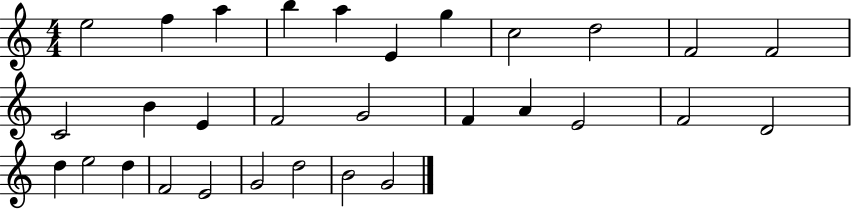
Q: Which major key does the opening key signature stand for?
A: C major